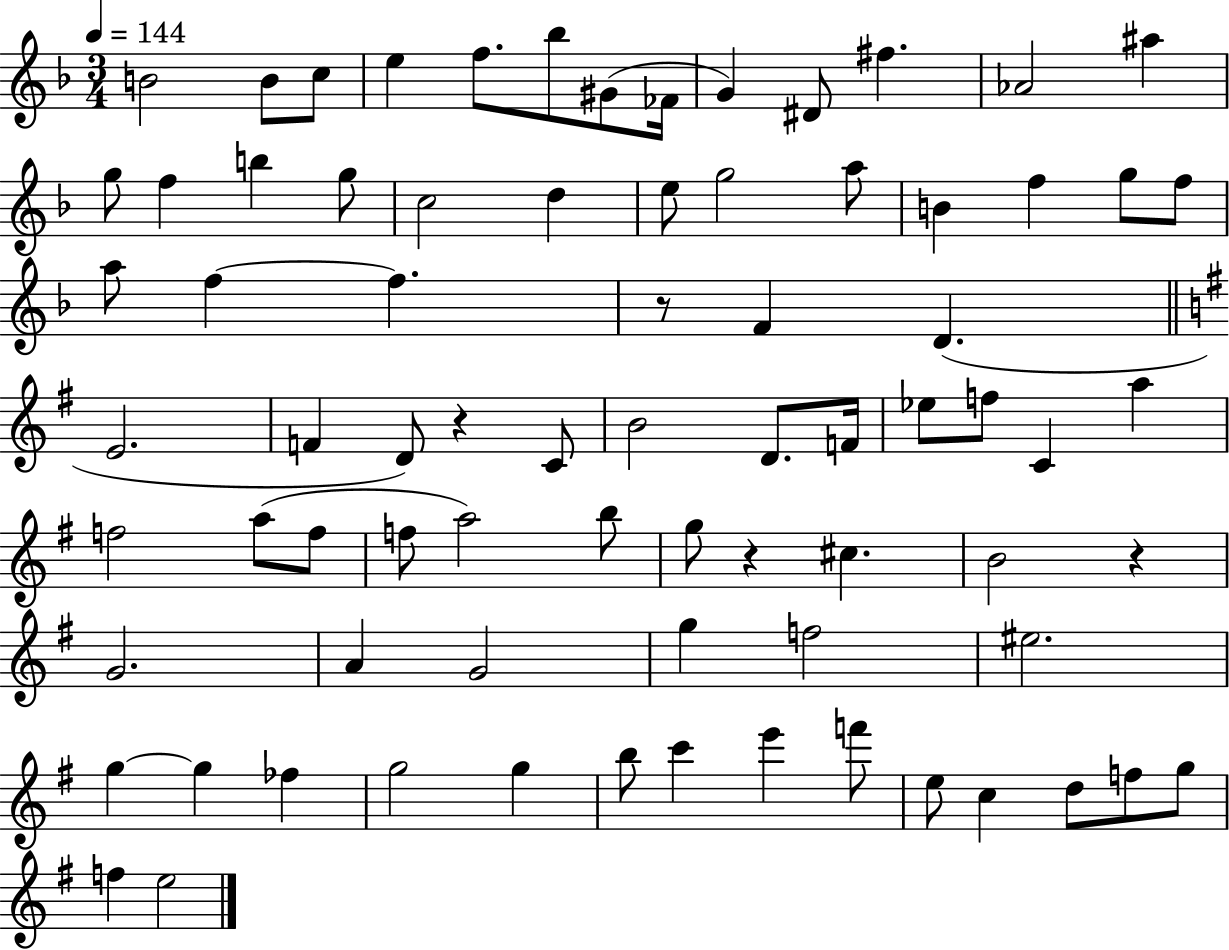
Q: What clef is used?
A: treble